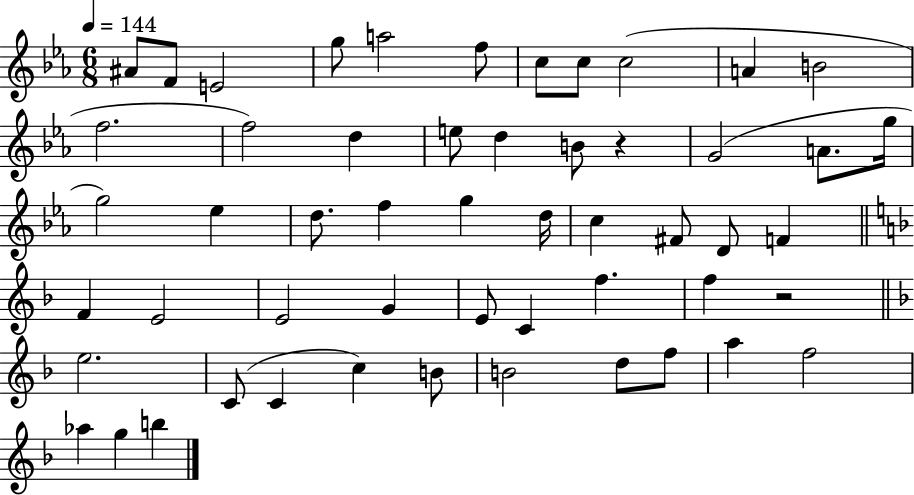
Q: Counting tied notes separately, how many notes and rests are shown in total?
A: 53